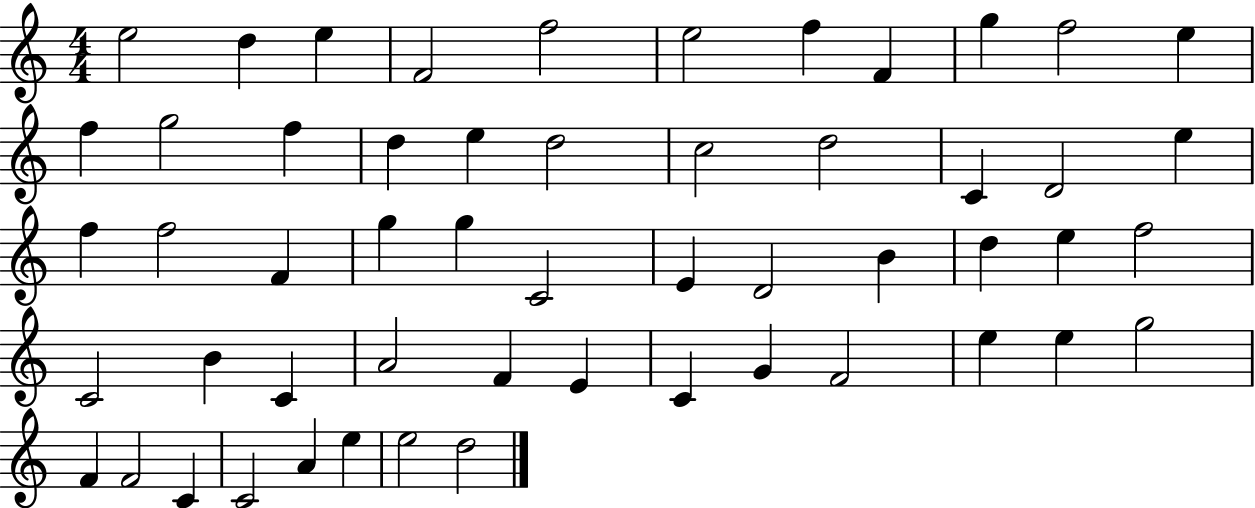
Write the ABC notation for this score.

X:1
T:
M:4/4
L:1/8
K:C
e4 d2 e2 | F4 f4 | e4 f2 F2 | g2 f4 e2 |
f2 g4 f2 | d2 e2 d4 | c4 d4 | C2 D4 e2 |
f2 f4 F2 | g2 g2 C4 | E2 D4 B2 | d2 e2 f4 |
C4 B2 C2 | A4 F2 E2 | C2 G2 F4 | e2 e2 g4 |
F2 F4 C2 | C4 A2 e2 | e4 d4 |]